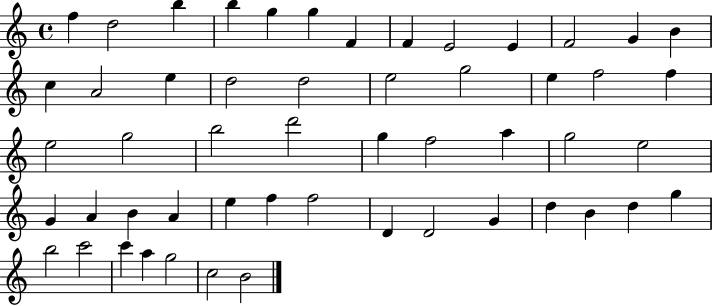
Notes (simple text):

F5/q D5/h B5/q B5/q G5/q G5/q F4/q F4/q E4/h E4/q F4/h G4/q B4/q C5/q A4/h E5/q D5/h D5/h E5/h G5/h E5/q F5/h F5/q E5/h G5/h B5/h D6/h G5/q F5/h A5/q G5/h E5/h G4/q A4/q B4/q A4/q E5/q F5/q F5/h D4/q D4/h G4/q D5/q B4/q D5/q G5/q B5/h C6/h C6/q A5/q G5/h C5/h B4/h